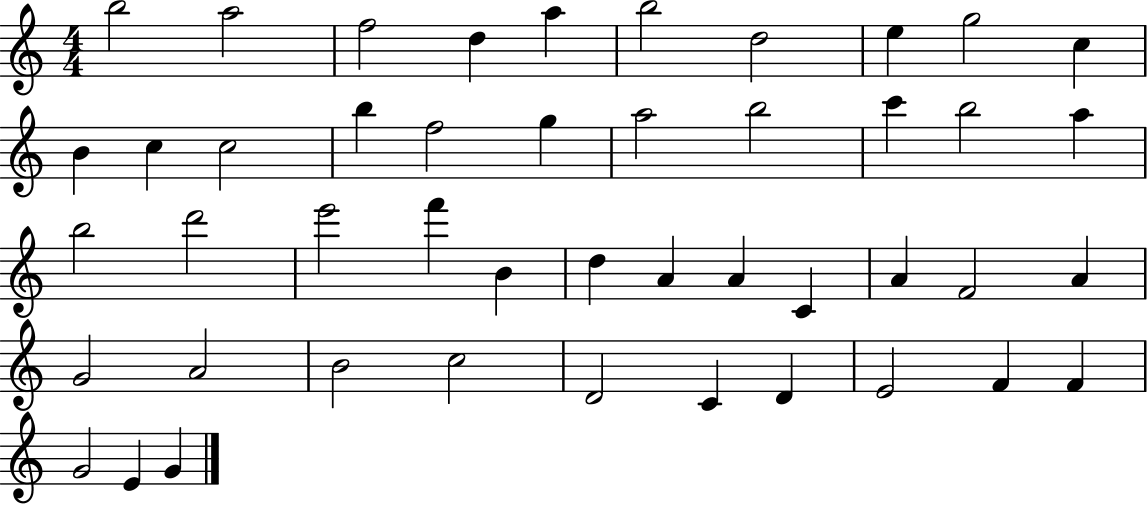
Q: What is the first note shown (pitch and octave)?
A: B5